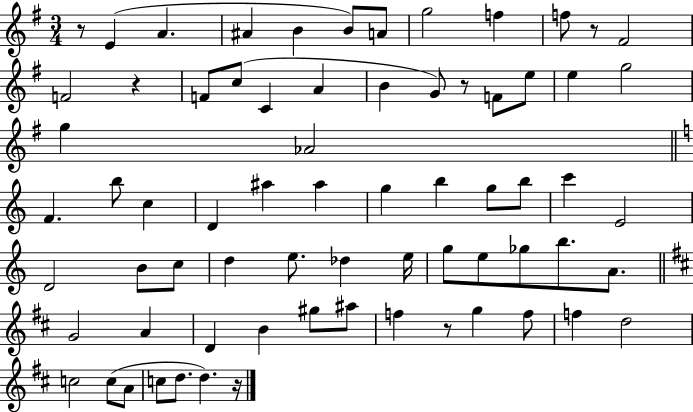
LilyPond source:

{
  \clef treble
  \numericTimeSignature
  \time 3/4
  \key g \major
  r8 e'4( a'4. | ais'4 b'4 b'8) a'8 | g''2 f''4 | f''8 r8 fis'2 | \break f'2 r4 | f'8 c''8( c'4 a'4 | b'4 g'8) r8 f'8 e''8 | e''4 g''2 | \break g''4 aes'2 | \bar "||" \break \key c \major f'4. b''8 c''4 | d'4 ais''4 ais''4 | g''4 b''4 g''8 b''8 | c'''4 e'2 | \break d'2 b'8 c''8 | d''4 e''8. des''4 e''16 | g''8 e''8 ges''8 b''8. a'8. | \bar "||" \break \key d \major g'2 a'4 | d'4 b'4 gis''8 ais''8 | f''4 r8 g''4 f''8 | f''4 d''2 | \break c''2 c''8( a'8 | c''8 d''8. d''4.) r16 | \bar "|."
}